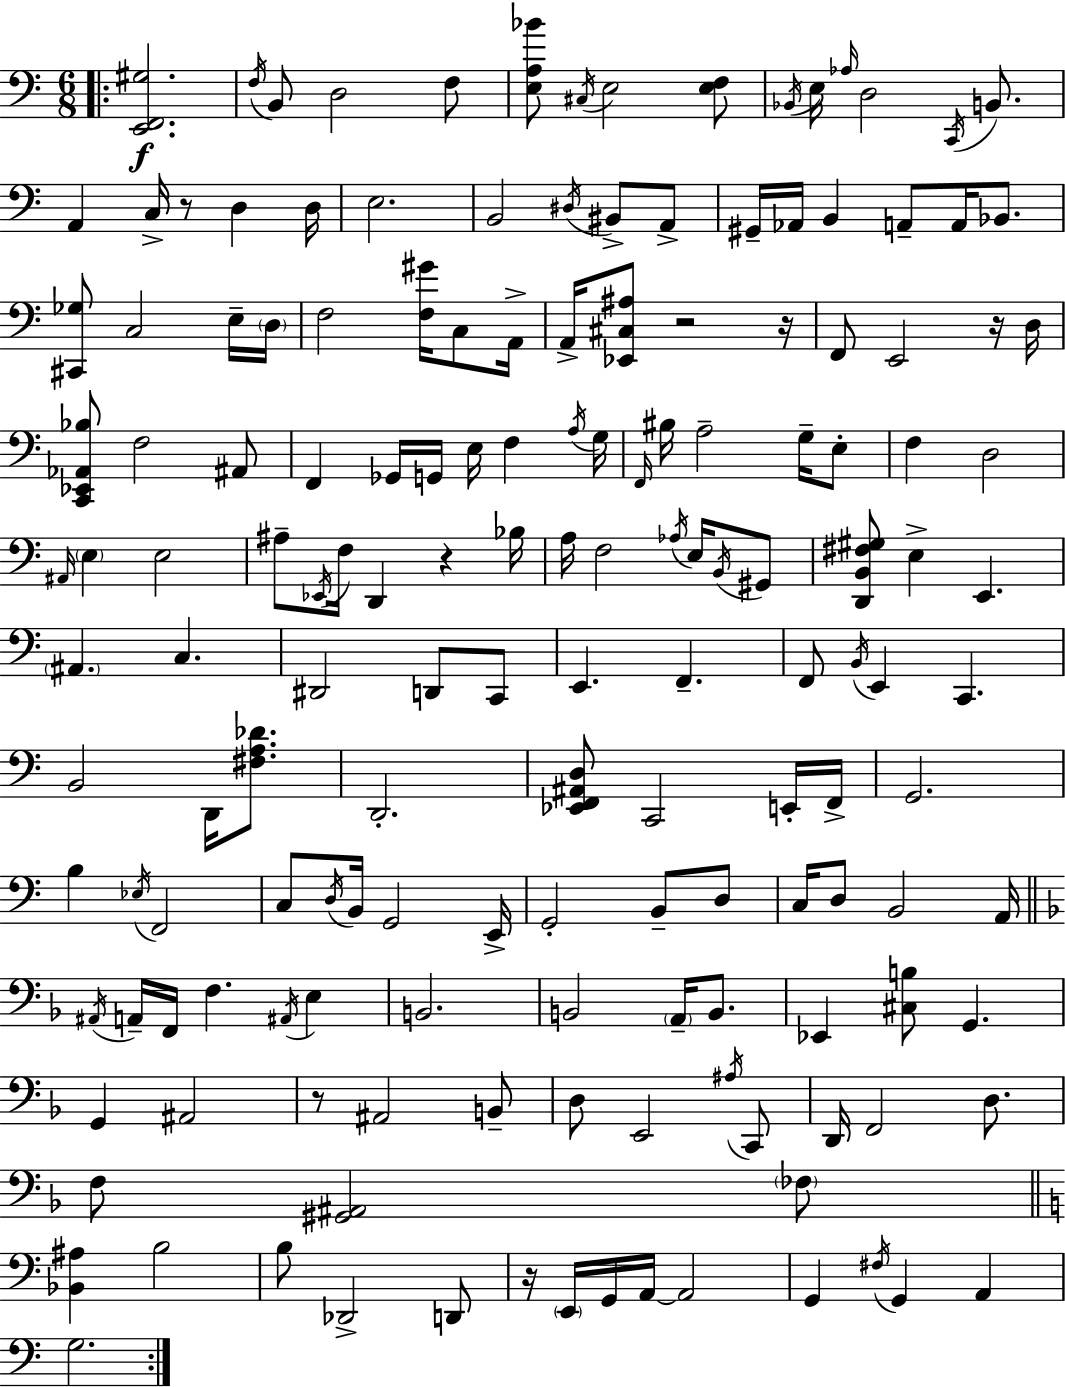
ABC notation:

X:1
T:
M:6/8
L:1/8
K:Am clef=bass
|: !f![E,,F,,^G,]6 | {/F,/2} B,, D,4 F, | [E,A,_B] {/^C,/2} E,4 [E,F,] | {/_B,,/2} E,/2 {_A,/2} D,4 {/C,,/2} =B,,3/2 |
A,,2 !accent!C,/2 z D,2 D,/2 | E,6 | B,,4 {/^D,/2} !accent!^B,, !accent!A,, | !tenuto!^G,,/2 _A,,/2 B,,2 !tenuto!=A,, =A,,/2 _B,,3/2 |
[^C,,_G,] =C,4 !tenuto!E,/2 D,/2 | F,4 [F,^G]/2 C, !accent!A,,/2 | !accent!A,,/2 [_E,,^C,^A,] z4 z/2 | F,, E,,4 z/2 D,/2 |
[C,,_E,,_A,,_B,] F,4 ^A,, | F,,2 _G,,/2 =G,,/2 E,/2 F,2 {/A,/2} =G,/2 | {F,,/2} ^B,/2 !tenuto!A,4 !tenuto!G,/2 .E, | F,2 D,4 |
{^A,,/2} E,2 E,4 | !tenuto!^A, {/_E,,/2} F,/2 D,,2 z2 _B,/2 | A,/2 F,4 {/_A,/2} E,/2 {/B,,/2} ^G,, | [D,,B,,^F,^G,] !accent!E,2 E,,3 |
^A,,3 C,3 | ^D,,4 =D,, C,, | E,,3 !tenuto!F,,3 | F,, {/B,,/2} E,,2 C,,3 |
B,,4 D,,/2 [^F,A,_D]3/2 | .D,,6 | [_E,,F,,^A,,D,] C,,4 .=E,,/2 !accent!F,,/2 | G,,6 |
B,2 {/_E,/2} F,,4 | C, {/D,/2} B,,/2 G,,4 !accent!E,,/2 | .G,,4 !tenuto!B,, D, | C,/2 D, B,,4 A,,/2 ||
K:F clef=bass
{/^A,,/2} !tenuto!=A,,/2 F,,/2 F,3 {/^A,,/2} E,2 | =B,,6 | =B,,4 !tenuto!A,,/2 =B,,3/2 | _E,,2 [^C,=B,] G,,3 |
G,,2 ^A,,4 | z ^A,,4 !tenuto!=B,, | D, E,,4 {/^A,/2} C,, | D,,/2 F,,4 D,3/2 |
F, [^G,,^A,,]4 _F, ||
K:C clef=bass
[_B,,^A,]2 =B,4 | B, !accent!_D,,4 =D,, | z/2 E,,/2 G,,/2 A,,/2- A,,4 | G,,2 {/^F,/2} G,,2 A,,2 |
G,6 :|